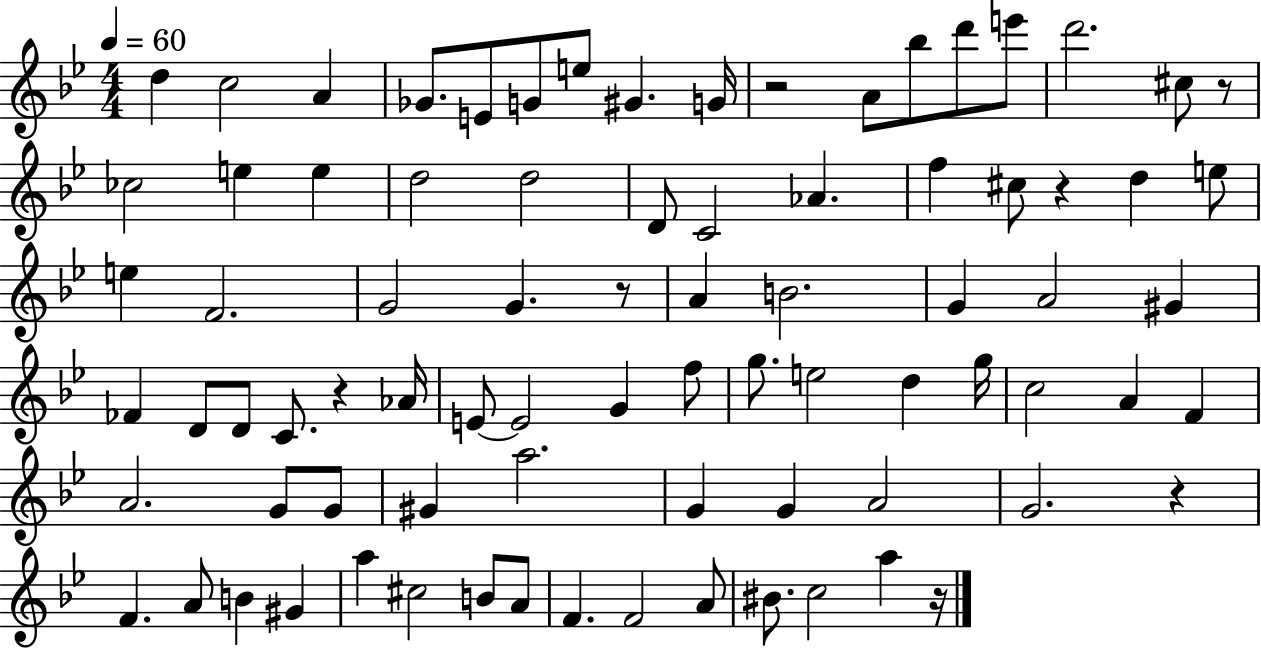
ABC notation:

X:1
T:
M:4/4
L:1/8
Q:1/4=60
K:Bb
d2 c4 A2 | _G3/2 =E =G =e ^G3 =G/2 | z4 A b d' =e' | d'6 ^c z |
_c4 =e2 =e2 | d4 d4 | D C4 _A3 | f2 ^c z2 d2 =e |
=e2 F6 | G4 G3 z | A2 =B6 | G2 A4 ^G2 |
_F2 D D C3/2 z2 _A/2 | =E- =E4 G2 f | g3/2 =e4 d2 g/2 | c4 A2 F2 |
A6 G G | ^G2 a6 | G2 G2 A4 | G6 z2 |
F3 A =B2 ^G2 | a2 ^c4 =B A | F3 F4 A | ^B3/2 c4 a2 z/2 |]